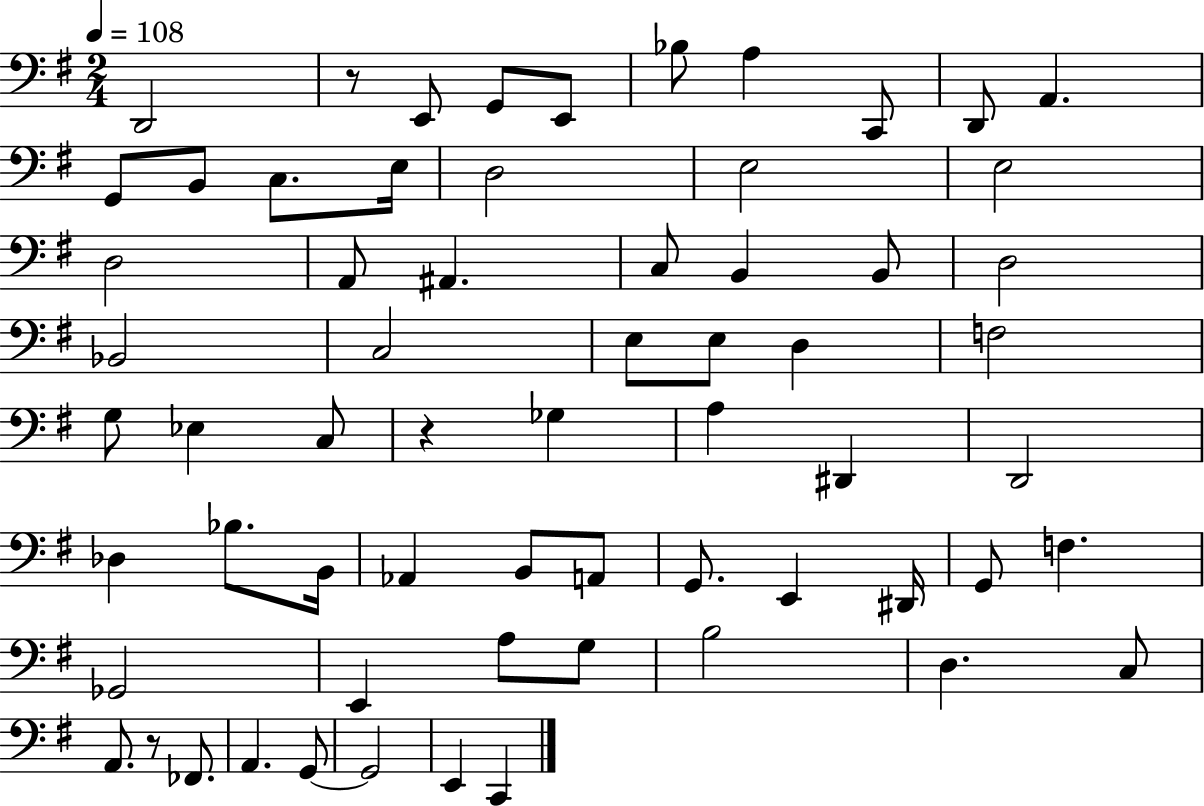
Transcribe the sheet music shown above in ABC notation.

X:1
T:
M:2/4
L:1/8
Q:1/4=108
K:G clef=bass
D,,4 | z E,, G,, E,, | _B, A,2 C,, | D,, A,,3 |
G,, B,, C,3/2 E,/2 | D,4 | E,4 | E,4 |
D,4 | A,, ^A,,3 | C, B,,2 B,, | D,4 |
_B,,4 | C,4 | E, E, D,2 | =F,4 |
G, _E,2 C, | z2 _G,2 | A,2 ^D,,2 | D,,4 |
_D,2 _B,3/2 =B,,/2 | _A,,2 B,, =A,, | G,,3/2 E,,2 ^D,,/2 | G,, =F,3 |
_G,,4 | E,,2 A, G, | B,4 | D,3 C, |
A,,3/2 z _F,,3/2 | A,,3 G,,- | G,,4 | E,,2 C,,2 |]